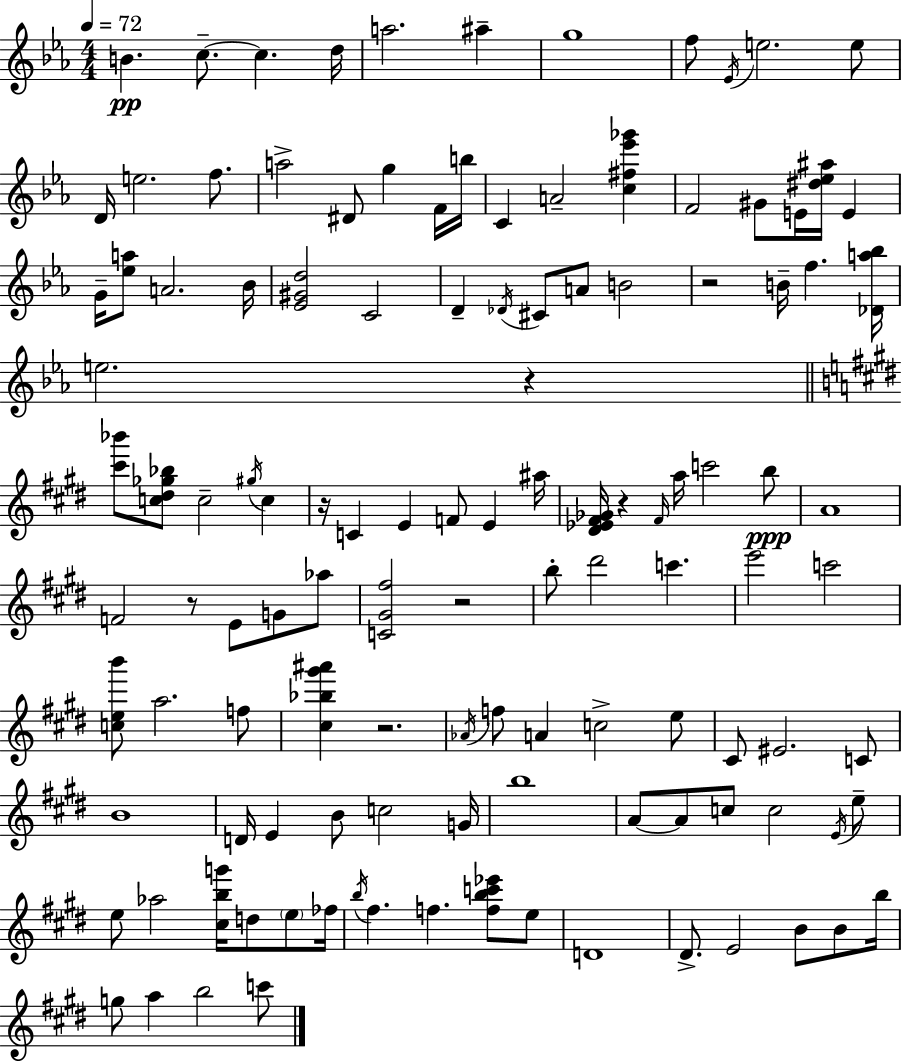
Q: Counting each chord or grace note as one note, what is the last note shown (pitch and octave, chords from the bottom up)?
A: C6